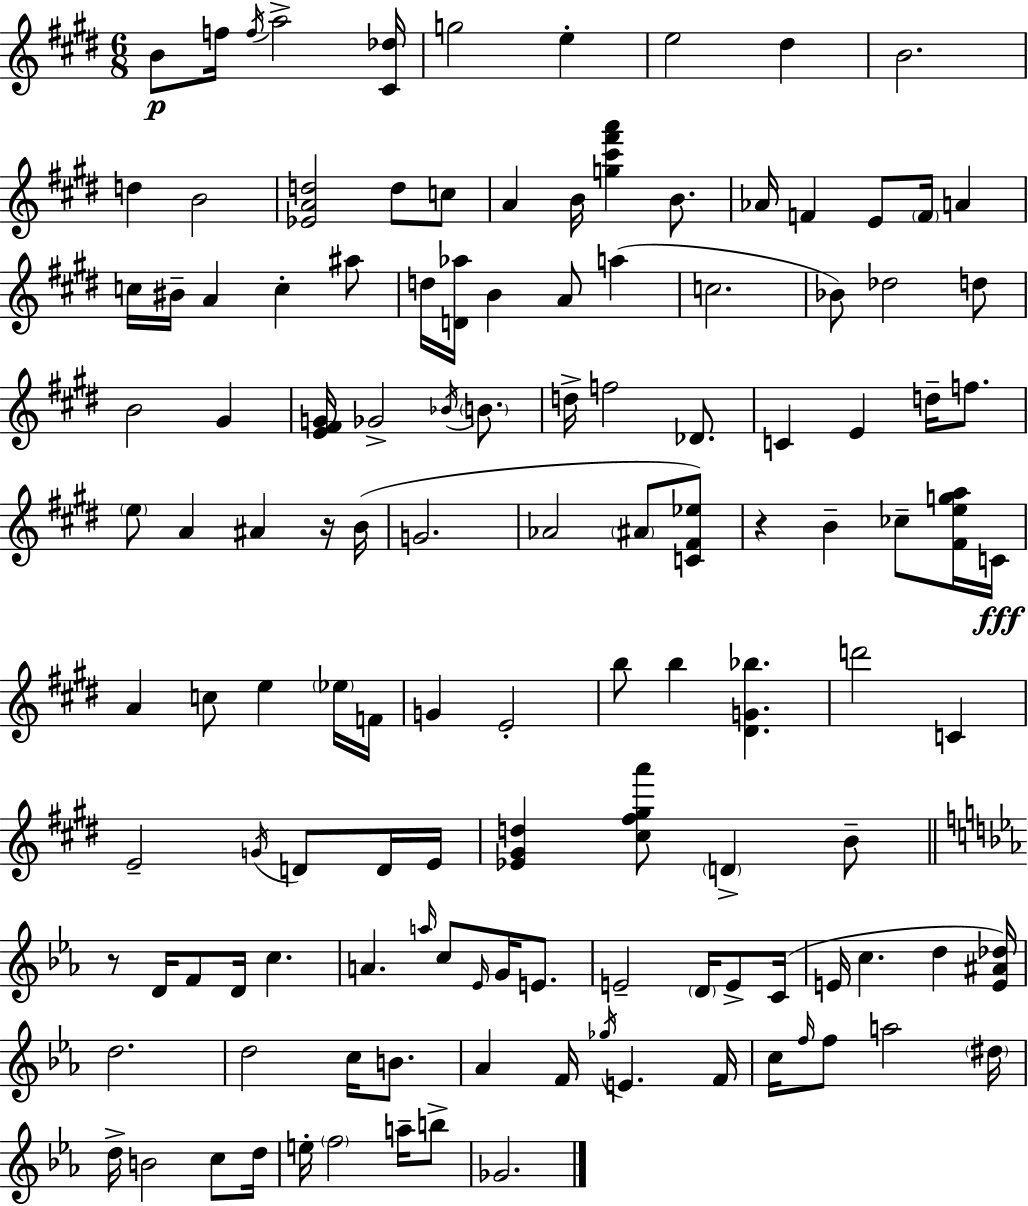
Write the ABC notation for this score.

X:1
T:
M:6/8
L:1/8
K:E
!p!B =f/2 {/=f/2} !accent!a4 [C_d]/2 | =g4 .e2 | e4 d2 | B6 |
=d2 B4 | [_EA=d]4 =d =c | A2 B/2 [=gc'f'a']2 B3/2 | _A/2 =F2 E =F/2 =A2 |
=c/2 !tenuto!^B/2 A2 .=c2 ^a | =d/2 [=D_a]/2 B2 =A (=a2 | =c6 | _B) _d4 =d |
B4 G2 | [EF=G]/2 !accent!_G4 {/_B/2} =B3/2 | !accent!=d/2 =f4 _D3/2 | =C2 E2 !tenuto!=d/2 =f3/2 |
e A2 ^A2 z/2 (B/2 | =G6 | _A4 ^A [=CF_e]) | z2 !tenuto!B2 !tenuto!_c [Fe=ga]/2 !fff!=C/2 |
A2 =c e2 _e/2 =F/2 | =G2 .E4 | b b2 [D=G_b]3 | =d'4 =C2 |
!tenuto!E4 {/=G/2} =D =D/2 E/2 | [_EG=d]2 [cfga'] !accent!=D2 !tenuto!B ||
K:Eb
z D/2 F D/2 c3 | =A3 {=a/2} c {E/2} G/2 =E3/2 | !tenuto!=E4 D/2 !accent!=E (C/2 | =E/2 c3 d2 [=E^A_d]/2) |
d6 | d4 c/2 =B3/2 | A2 F/2 {/_g/2} =E3 F/2 | c/2 {f/2} f =a4 ^d/2 |
!accent!d/2 =B4 c d/2 | .=e/2 f4 !tenuto!=a/2 !accent!=b | _G6 |]